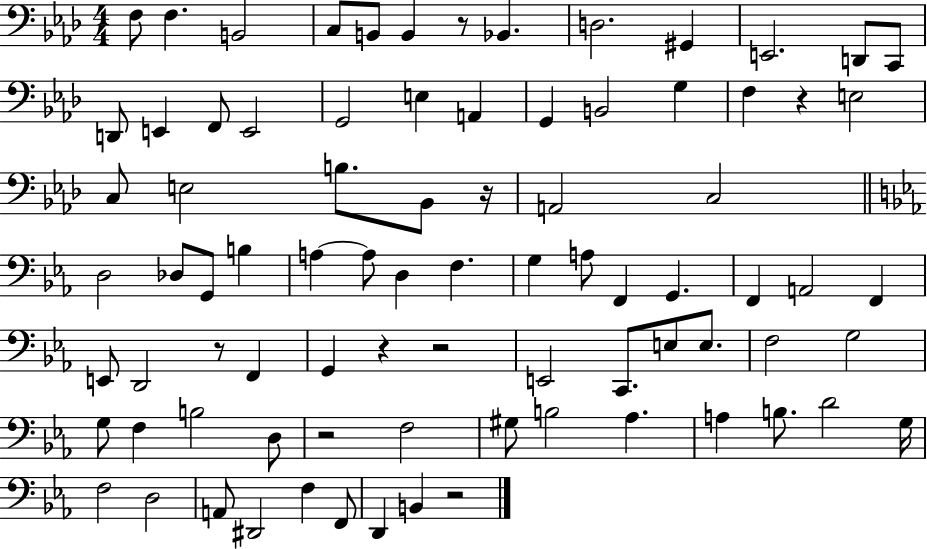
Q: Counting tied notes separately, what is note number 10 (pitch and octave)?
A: E2